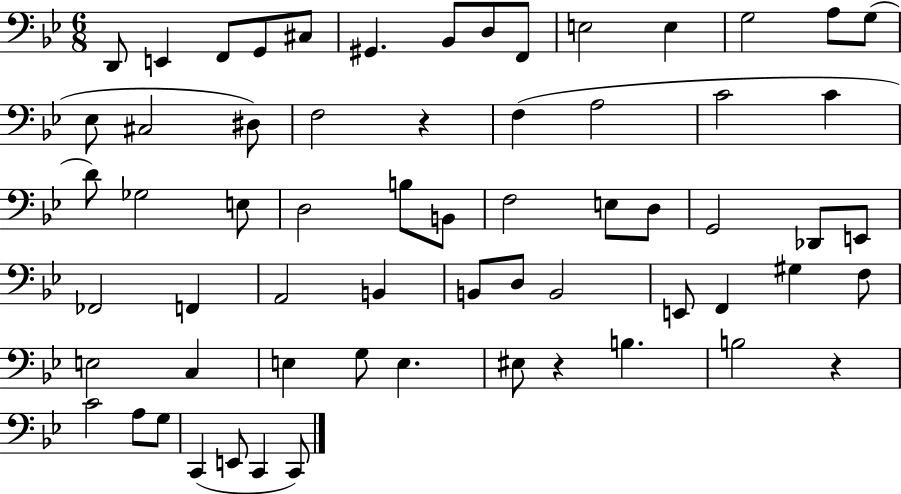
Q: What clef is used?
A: bass